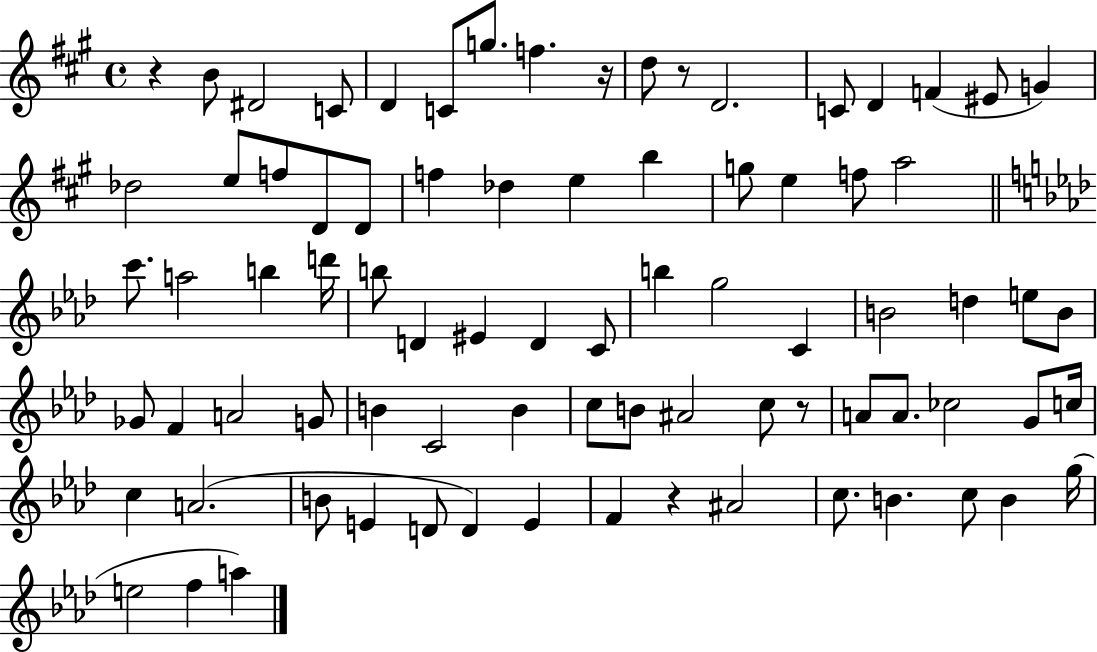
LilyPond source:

{
  \clef treble
  \time 4/4
  \defaultTimeSignature
  \key a \major
  r4 b'8 dis'2 c'8 | d'4 c'8 g''8. f''4. r16 | d''8 r8 d'2. | c'8 d'4 f'4( eis'8 g'4) | \break des''2 e''8 f''8 d'8 d'8 | f''4 des''4 e''4 b''4 | g''8 e''4 f''8 a''2 | \bar "||" \break \key aes \major c'''8. a''2 b''4 d'''16 | b''8 d'4 eis'4 d'4 c'8 | b''4 g''2 c'4 | b'2 d''4 e''8 b'8 | \break ges'8 f'4 a'2 g'8 | b'4 c'2 b'4 | c''8 b'8 ais'2 c''8 r8 | a'8 a'8. ces''2 g'8 c''16 | \break c''4 a'2.( | b'8 e'4 d'8 d'4) e'4 | f'4 r4 ais'2 | c''8. b'4. c''8 b'4 g''16( | \break e''2 f''4 a''4) | \bar "|."
}